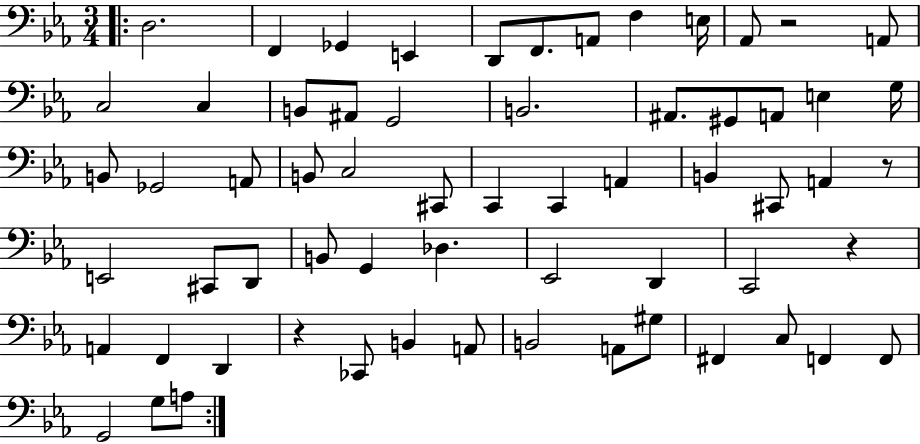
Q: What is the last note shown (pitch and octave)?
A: A3